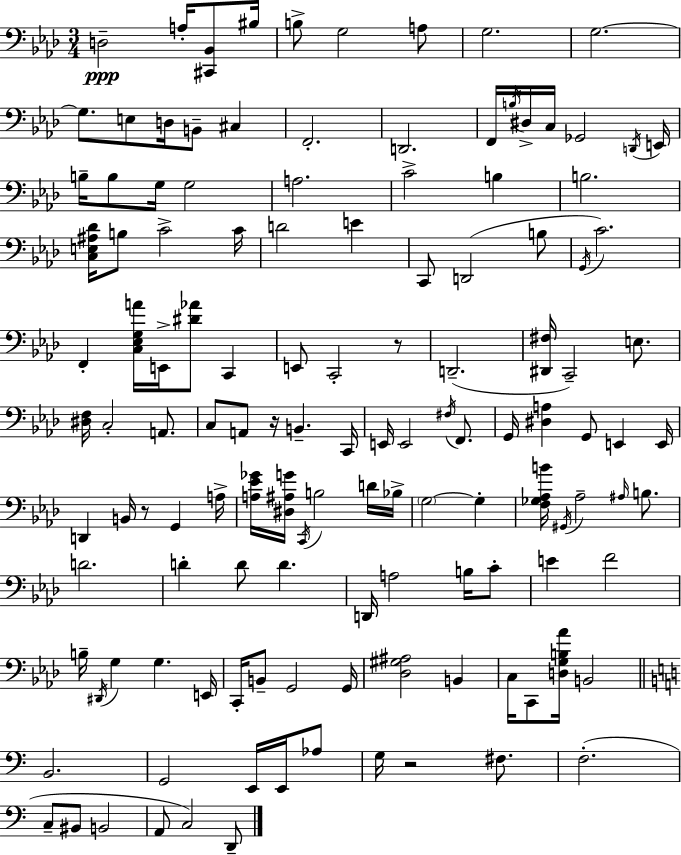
{
  \clef bass
  \numericTimeSignature
  \time 3/4
  \key aes \major
  d2--\ppp a16-. <cis, bes,>8 bis16 | b8-> g2 a8 | g2. | g2.~ | \break g8. e8 d16 b,8-- cis4 | f,2.-. | d,2. | f,16 \acciaccatura { b16 } dis16-> c16 ges,2 \acciaccatura { d,16 } e,16 | \break b16-- b8 g16 g2 | a2. | c'2-> b4 | b2. | \break <c e ais des'>16 b8 c'2-> c'16 | d'2 e'4 | c,8 d,2( b8 | \acciaccatura { g,16 } c'2.) | \break f,4-. <c ees g a'>16 e,16-> <dis' aes'>8 c,4 | e,8 c,2-. r8 | d,2.--( | <dis, fis>16 c,2--) e8. | \break <dis f>16 c2-. a,8. | c8 a,8 r16 b,4.-- c,16 | e,16 e,2 \acciaccatura { fis16 } f,8. | g,16 <dis a>4 g,8 e,4 e,16 | \break d,4 b,16 r8 g,4 a16-> | <a ees' ges'>16 <dis ais g'>16 \acciaccatura { c,16 } b2 d'16 bes16-> | \parenthesize g2~ g4-. | <f ges aes b'>16 \acciaccatura { gis,16 } aes2-- \grace { ais16 } b8. | \break d'2. | d'4-. d'8 d'4. | d,16 a2 b16 c'8-. | e'4 f'2 | \break b16-- \acciaccatura { dis,16 } g4 g4. e,16 | c,16-. b,8-- g,2 g,16 | <des gis ais>2 b,4 | c16 c,8 <d g b aes'>16 b,2 | \break \bar "||" \break \key c \major b,2. | g,2 e,16 e,16 aes8 | g16 r2 fis8. | f2.-.( | \break c8-- bis,8 b,2 | a,8 c2) d,8-- | \bar "|."
}